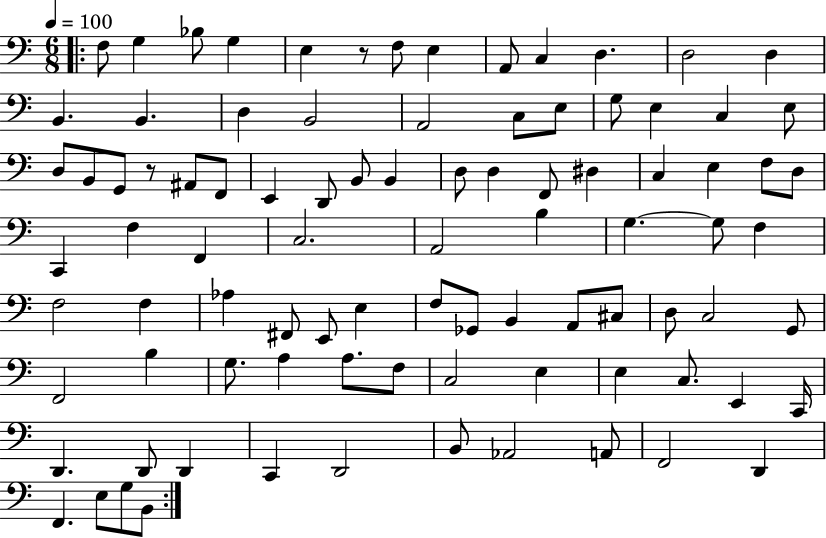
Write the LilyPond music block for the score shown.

{
  \clef bass
  \numericTimeSignature
  \time 6/8
  \key c \major
  \tempo 4 = 100
  \repeat volta 2 { \bar ".|:" f8 g4 bes8 g4 | e4 r8 f8 e4 | a,8 c4 d4. | d2 d4 | \break b,4. b,4. | d4 b,2 | a,2 c8 e8 | g8 e4 c4 e8 | \break d8 b,8 g,8 r8 ais,8 f,8 | e,4 d,8 b,8 b,4 | d8 d4 f,8 dis4 | c4 e4 f8 d8 | \break c,4 f4 f,4 | c2. | a,2 b4 | g4.~ g8 f4 | \break f2 f4 | aes4 fis,8 e,8 e4 | f8 ges,8 b,4 a,8 cis8 | d8 c2 g,8 | \break f,2 b4 | g8. a4 a8. f8 | c2 e4 | e4 c8. e,4 c,16 | \break d,4. d,8 d,4 | c,4 d,2 | b,8 aes,2 a,8 | f,2 d,4 | \break f,4. e8 g8 b,8 | }
}